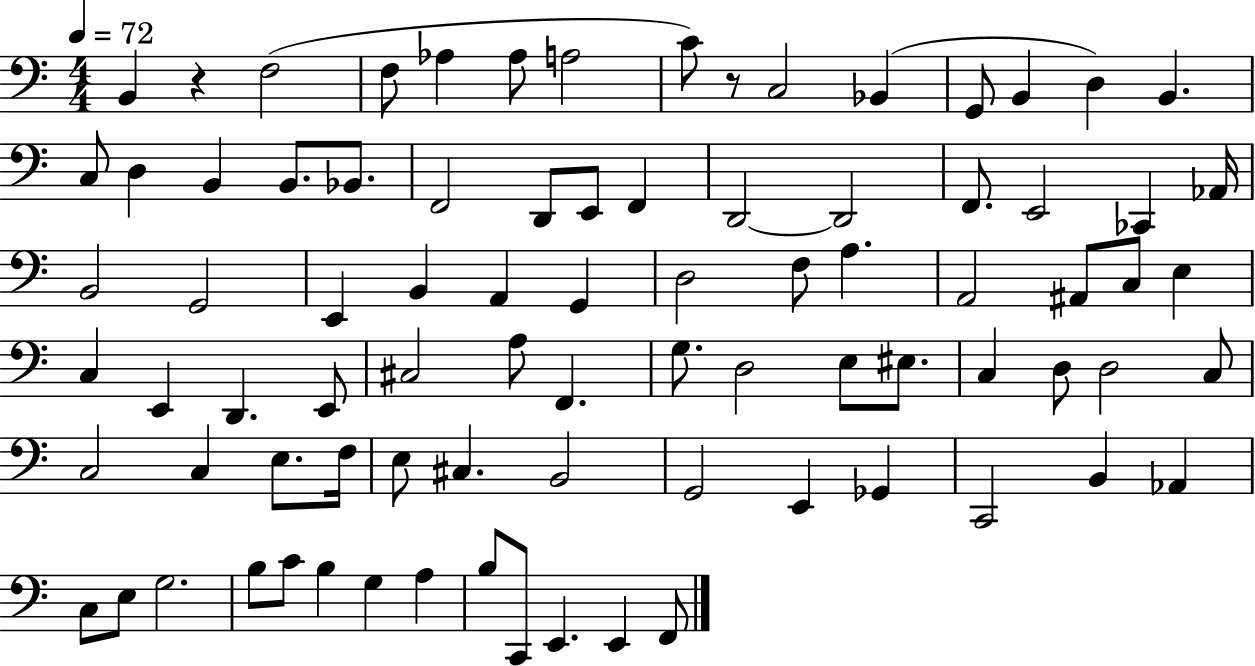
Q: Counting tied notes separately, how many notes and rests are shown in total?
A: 84